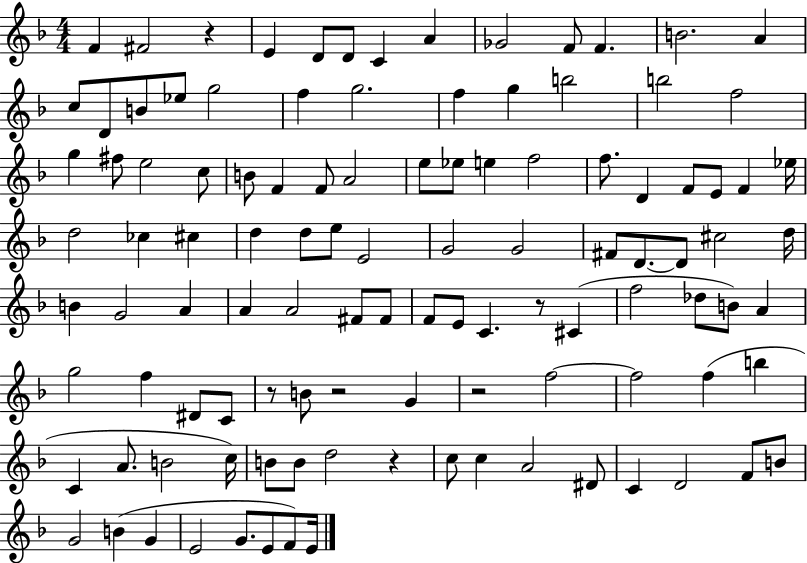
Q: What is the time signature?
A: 4/4